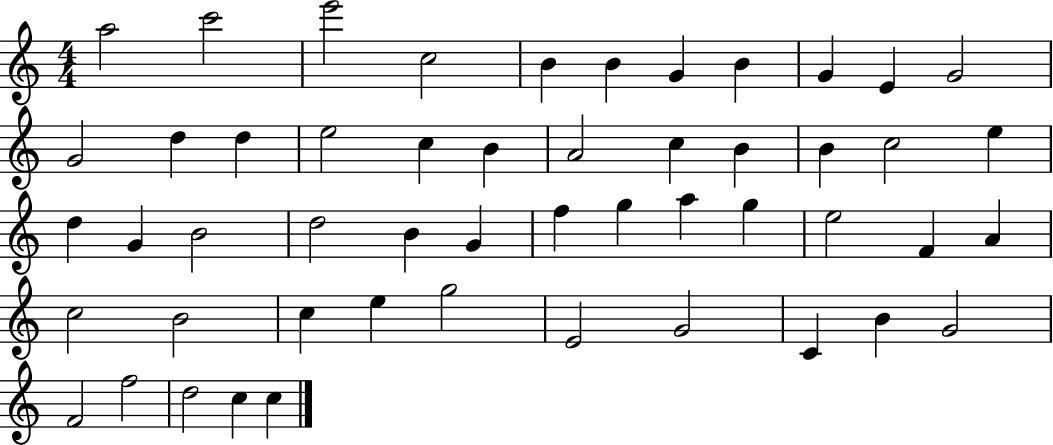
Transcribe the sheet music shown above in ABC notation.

X:1
T:
M:4/4
L:1/8
K:C
a4 c'4 | e'4 c4 | B2 B2 G2 B2 | G2 E2 G4 |
G4 d2 d2 | e4 c2 B2 | A4 c2 B2 | B2 c4 e2 |
d2 G2 B4 | d4 B2 G2 | f2 g2 a2 g2 | e4 F2 A2 |
c4 B4 | c2 e2 g4 | E4 G4 | C2 B2 G4 |
F4 f4 | d4 c2 c2 |]